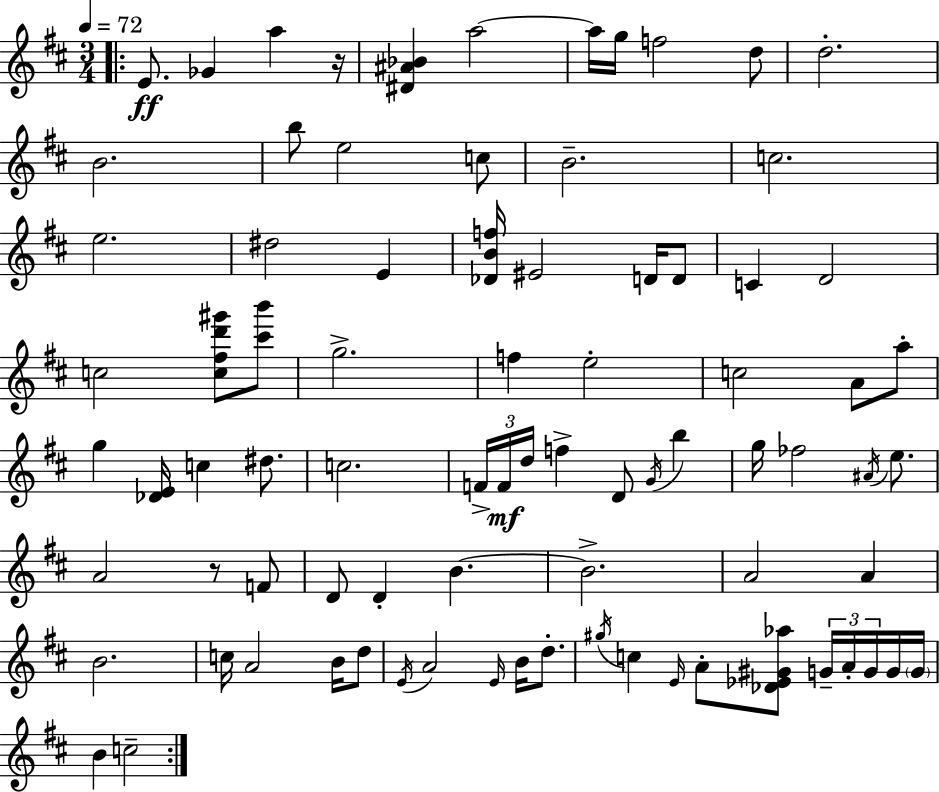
{
  \clef treble
  \numericTimeSignature
  \time 3/4
  \key d \major
  \tempo 4 = 72
  \repeat volta 2 { \bar ".|:" e'8.\ff ges'4 a''4 r16 | <dis' ais' bes'>4 a''2~ | a''16 g''16 f''2 d''8 | d''2.-. | \break b'2. | b''8 e''2 c''8 | b'2.-- | c''2. | \break e''2. | dis''2 e'4 | <des' b' f''>16 eis'2 d'16 d'8 | c'4 d'2 | \break c''2 <c'' fis'' d''' gis'''>8 <cis''' b'''>8 | g''2.-> | f''4 e''2-. | c''2 a'8 a''8-. | \break g''4 <des' e'>16 c''4 dis''8. | c''2. | \tuplet 3/2 { f'16-> f'16\mf d''16 } f''4-> d'8 \acciaccatura { g'16 } b''4 | g''16 fes''2 \acciaccatura { ais'16 } e''8. | \break a'2 r8 f'8 | d'8 d'4-. b'4.~ | b'2.-> | a'2 a'4 | \break b'2. | c''16 a'2 b'16 d''8 | \acciaccatura { e'16 } a'2 \grace { e'16 } b'16 d''8.-. | \acciaccatura { gis''16 } c''4 \grace { e'16 } a'8-. <des' ees' gis' aes''>8 \tuplet 3/2 { g'16-- a'16-. g'16 } g'16 \parenthesize g'16 | \break b'4 c''2-- | }
}